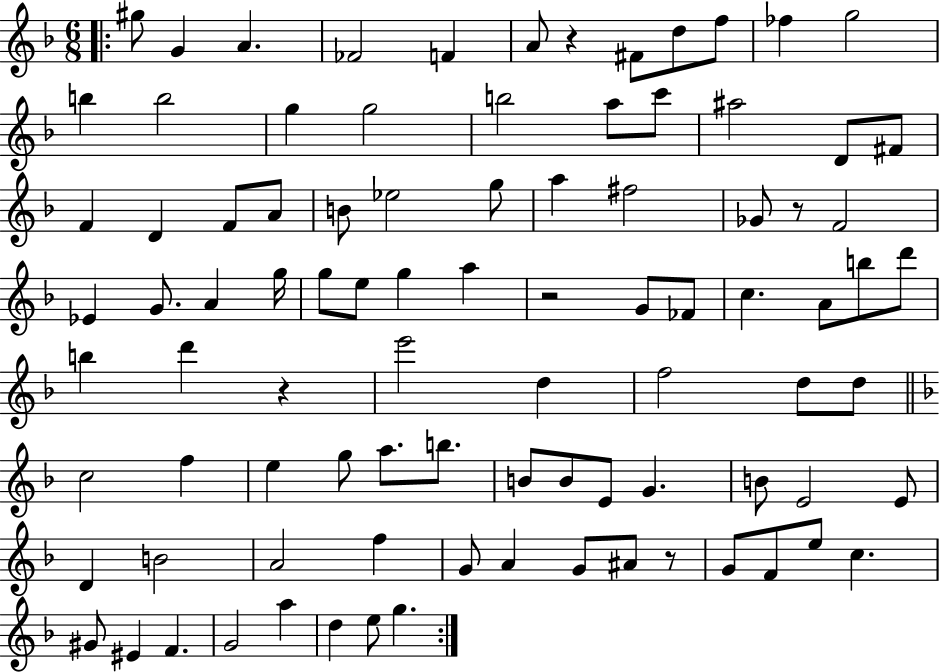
G#5/e G4/q A4/q. Fb4/h F4/q A4/e R/q F#4/e D5/e F5/e Fb5/q G5/h B5/q B5/h G5/q G5/h B5/h A5/e C6/e A#5/h D4/e F#4/e F4/q D4/q F4/e A4/e B4/e Eb5/h G5/e A5/q F#5/h Gb4/e R/e F4/h Eb4/q G4/e. A4/q G5/s G5/e E5/e G5/q A5/q R/h G4/e Fb4/e C5/q. A4/e B5/e D6/e B5/q D6/q R/q E6/h D5/q F5/h D5/e D5/e C5/h F5/q E5/q G5/e A5/e. B5/e. B4/e B4/e E4/e G4/q. B4/e E4/h E4/e D4/q B4/h A4/h F5/q G4/e A4/q G4/e A#4/e R/e G4/e F4/e E5/e C5/q. G#4/e E#4/q F4/q. G4/h A5/q D5/q E5/e G5/q.